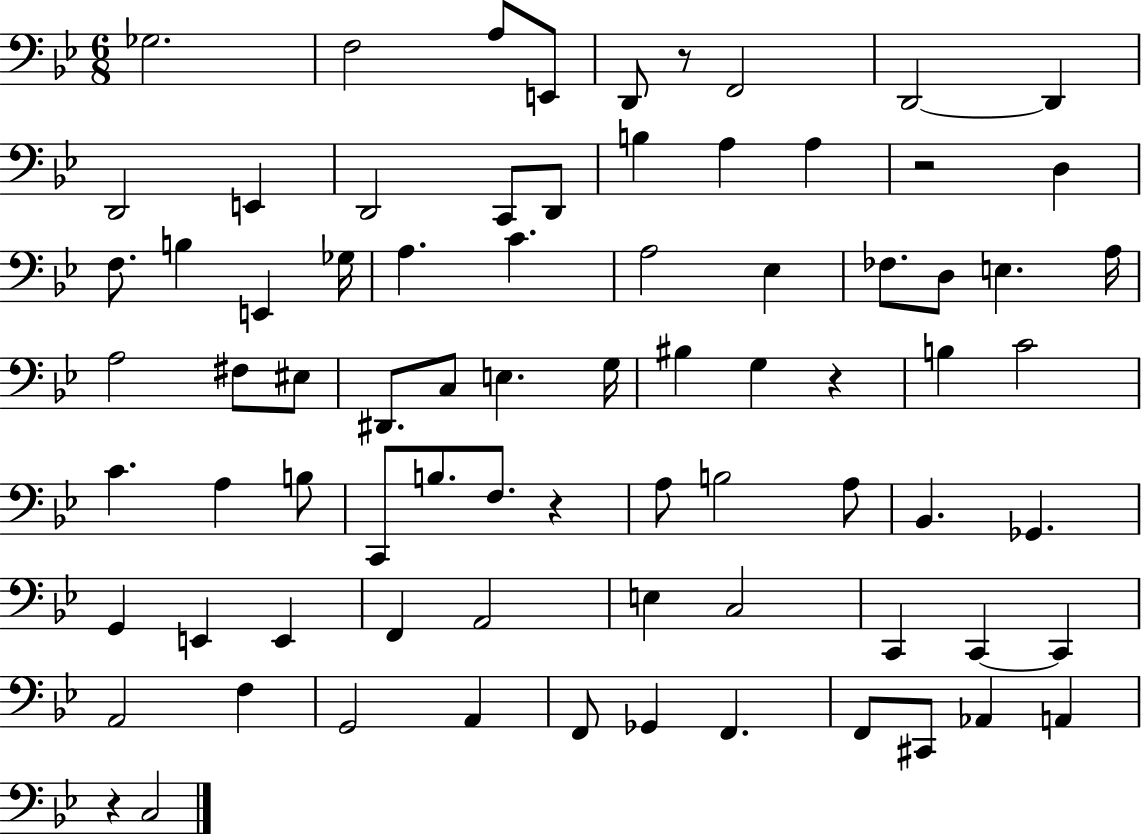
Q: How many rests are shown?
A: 5